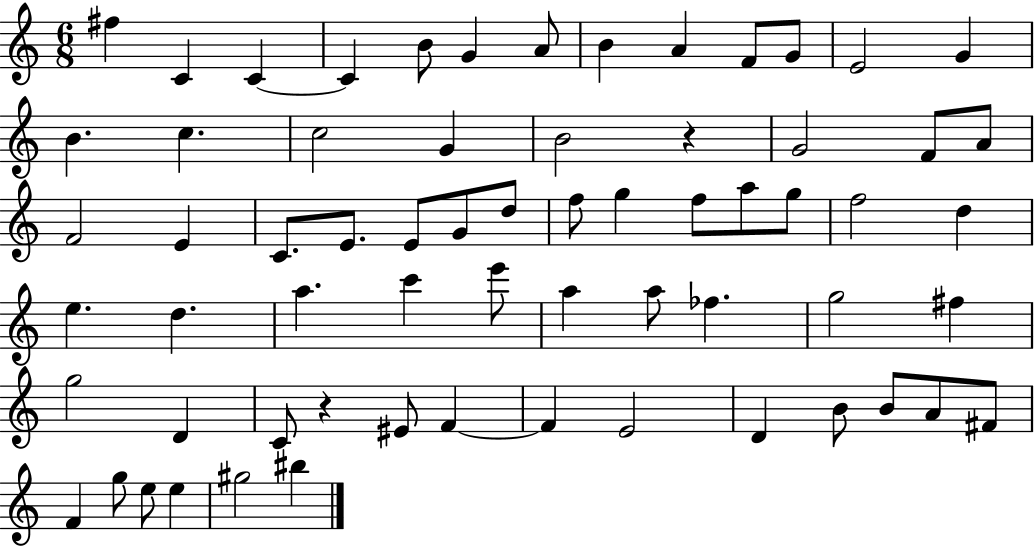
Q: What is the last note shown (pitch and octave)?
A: B#5